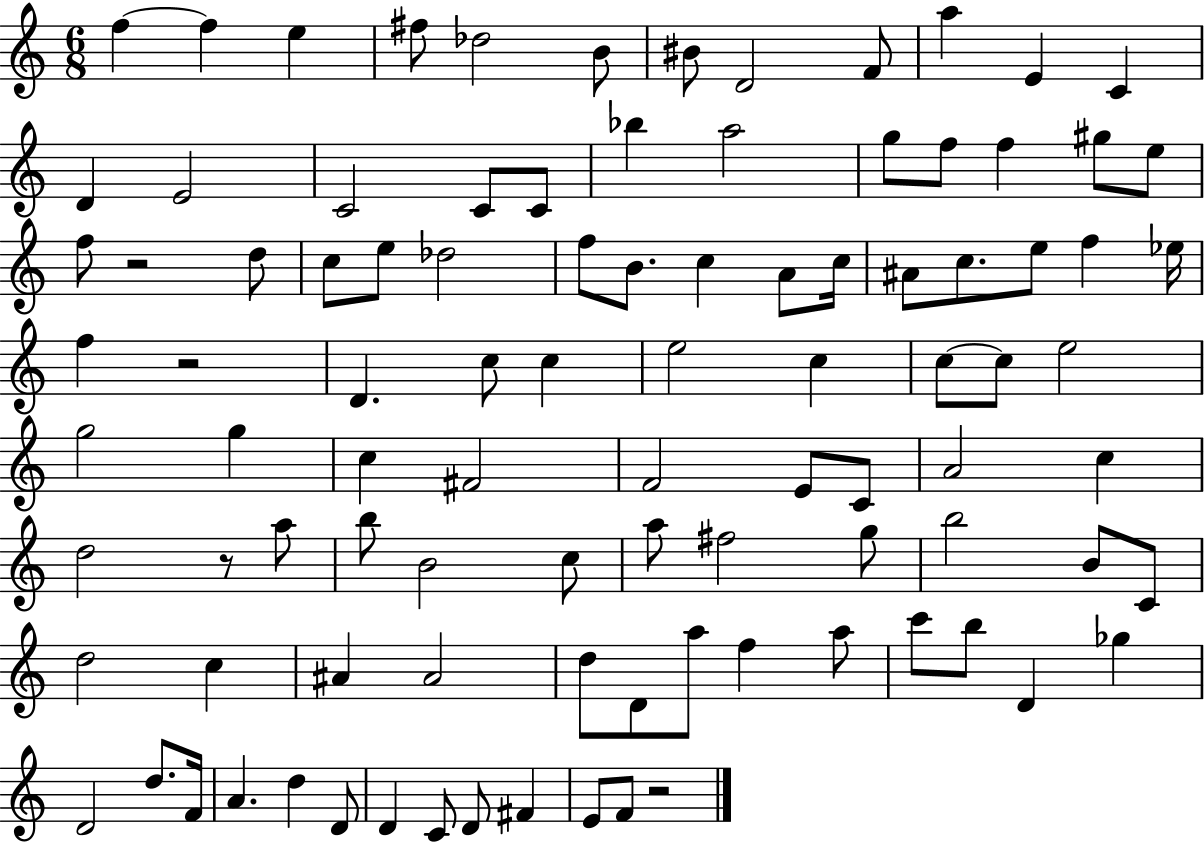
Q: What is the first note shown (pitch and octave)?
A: F5